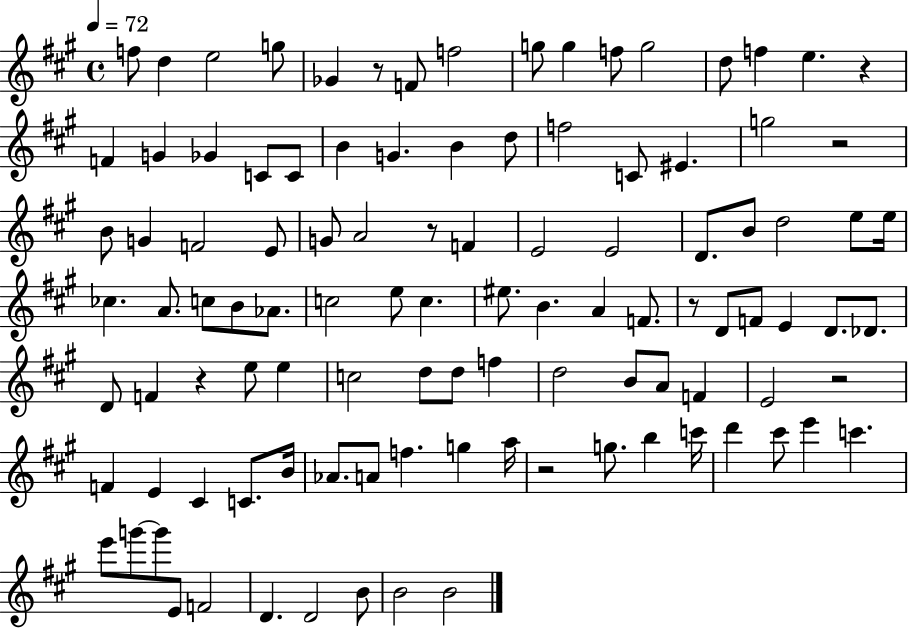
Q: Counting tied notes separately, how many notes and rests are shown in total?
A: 106